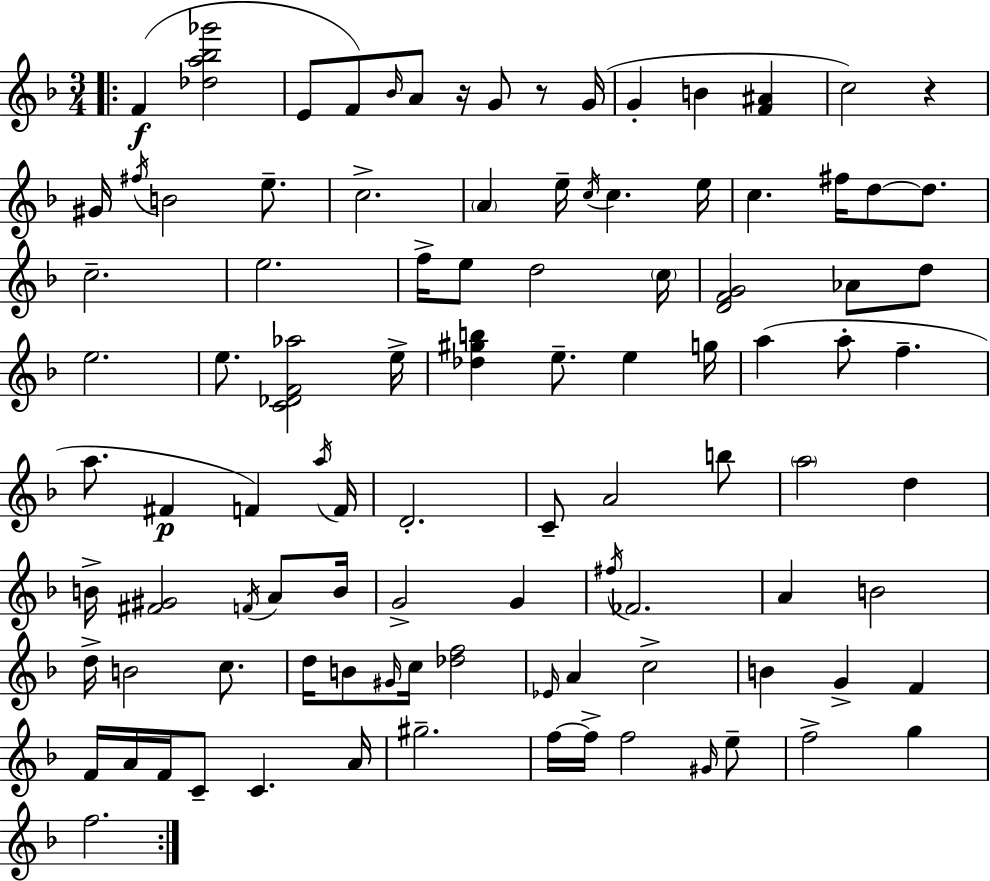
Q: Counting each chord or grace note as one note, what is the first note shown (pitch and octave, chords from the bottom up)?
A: F4